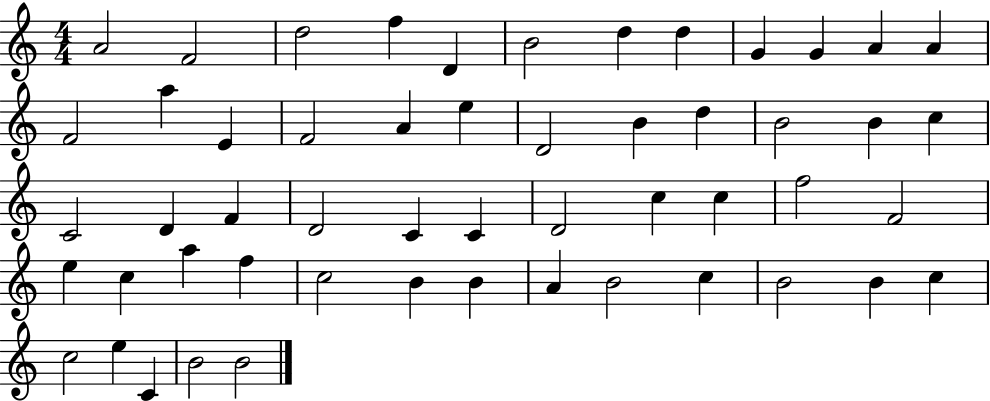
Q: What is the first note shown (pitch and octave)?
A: A4